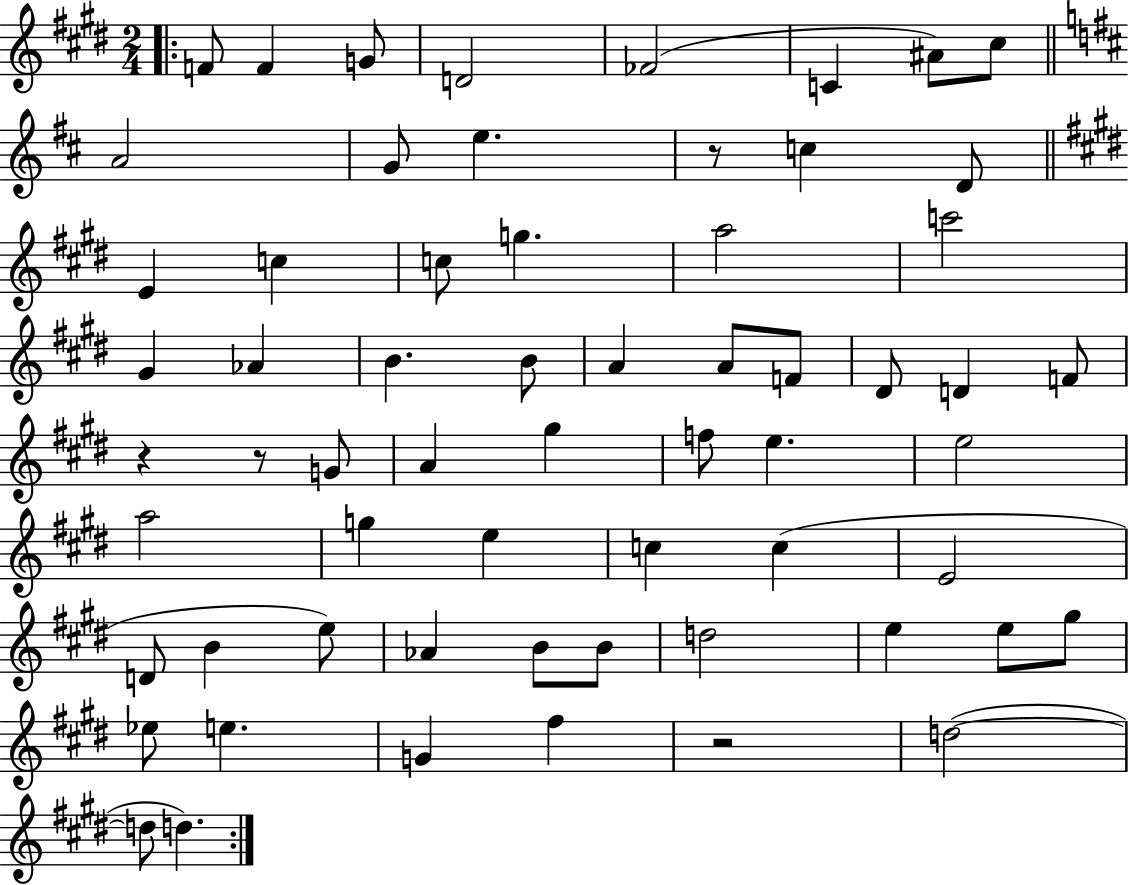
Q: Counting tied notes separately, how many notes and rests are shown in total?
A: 62